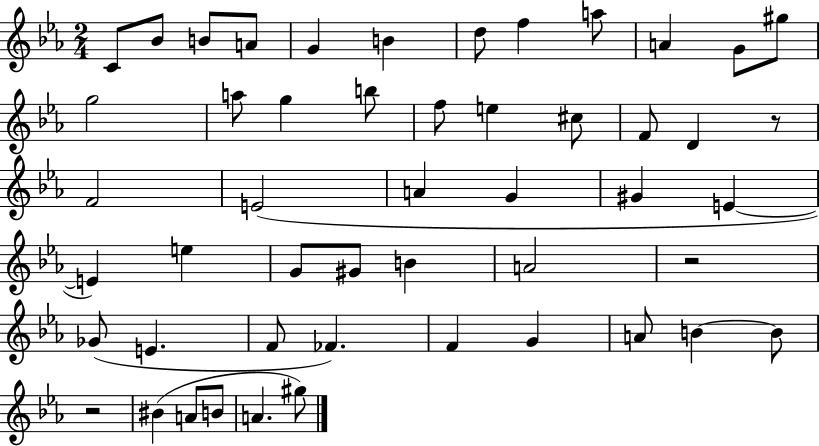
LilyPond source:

{
  \clef treble
  \numericTimeSignature
  \time 2/4
  \key ees \major
  c'8 bes'8 b'8 a'8 | g'4 b'4 | d''8 f''4 a''8 | a'4 g'8 gis''8 | \break g''2 | a''8 g''4 b''8 | f''8 e''4 cis''8 | f'8 d'4 r8 | \break f'2 | e'2( | a'4 g'4 | gis'4 e'4~ | \break e'4) e''4 | g'8 gis'8 b'4 | a'2 | r2 | \break ges'8( e'4. | f'8 fes'4.) | f'4 g'4 | a'8 b'4~ b'8 | \break r2 | bis'4( a'8 b'8 | a'4. gis''8) | \bar "|."
}